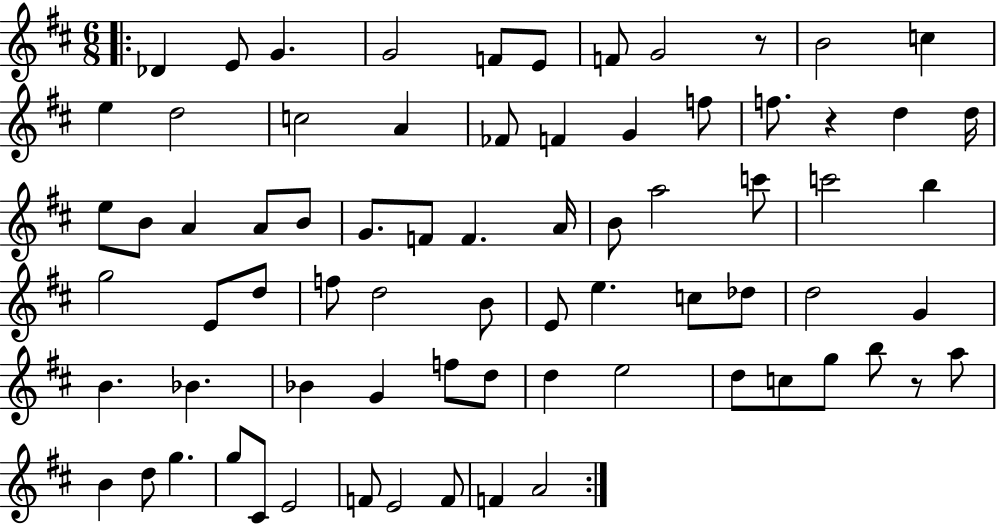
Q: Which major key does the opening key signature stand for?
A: D major